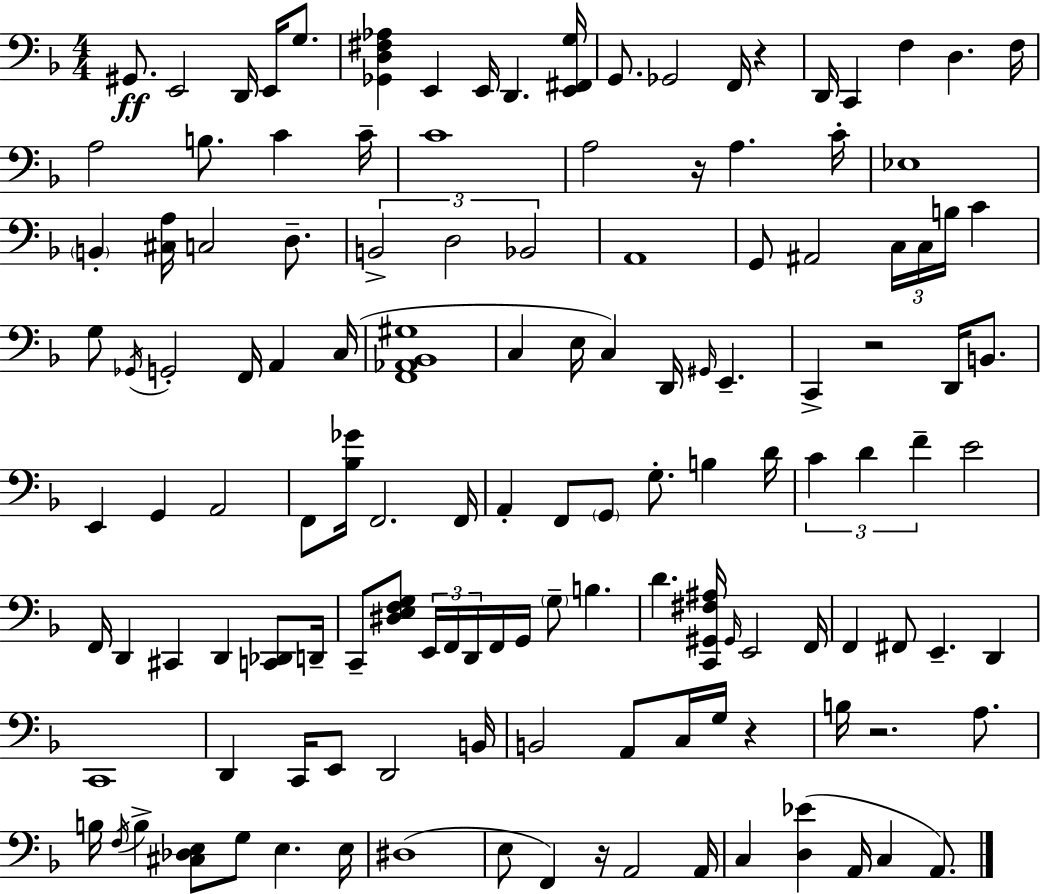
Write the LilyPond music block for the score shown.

{
  \clef bass
  \numericTimeSignature
  \time 4/4
  \key f \major
  gis,8.\ff e,2 d,16 e,16 g8. | <ges, d fis aes>4 e,4 e,16 d,4. <e, fis, g>16 | g,8. ges,2 f,16 r4 | d,16 c,4 f4 d4. f16 | \break a2 b8. c'4 c'16-- | c'1 | a2 r16 a4. c'16-. | ees1 | \break \parenthesize b,4-. <cis a>16 c2 d8.-- | \tuplet 3/2 { b,2-> d2 bes,2 } | a,1 | g,8 ais,2 \tuplet 3/2 { c16 c16 b16 } c'4 | \break g8 \acciaccatura { ges,16 } g,2-. f,16 a,4 c16( | <f, aes, bes, gis>1 | c4 e16 c4) d,16 \grace { gis,16 } e,4.-- | c,4-> r2 d,16 b,8. | \break e,4 g,4 a,2 | f,8 <bes ges'>16 f,2. f,16 | a,4-. f,8 \parenthesize g,8 g8.-. b4 d'16 | \tuplet 3/2 { c'4 d'4 f'4-- } e'2 | \break f,16 d,4 cis,4 d,4 <c, des,>8 d,16-- | c,8-- <dis e f g>8 \tuplet 3/2 { e,16 f,16 d,16 } f,16 g,16 \parenthesize g8-- b4. | d'4. <c, gis, fis ais>16 \grace { gis,16 } e,2 f,16 | f,4 fis,8 e,4.-- d,4 | \break c,1 | d,4 c,16 e,8 d,2 b,16 | b,2 a,8 c16 g16 r4 | b16 r2. a8. | \break b16 \acciaccatura { f16 } b4-> <cis des e>8 g8 e4. e16 | dis1( | e8 f,4) r16 a,2 a,16 | c4 <d ees'>4( a,16 c4 a,8.) | \break \bar "|."
}